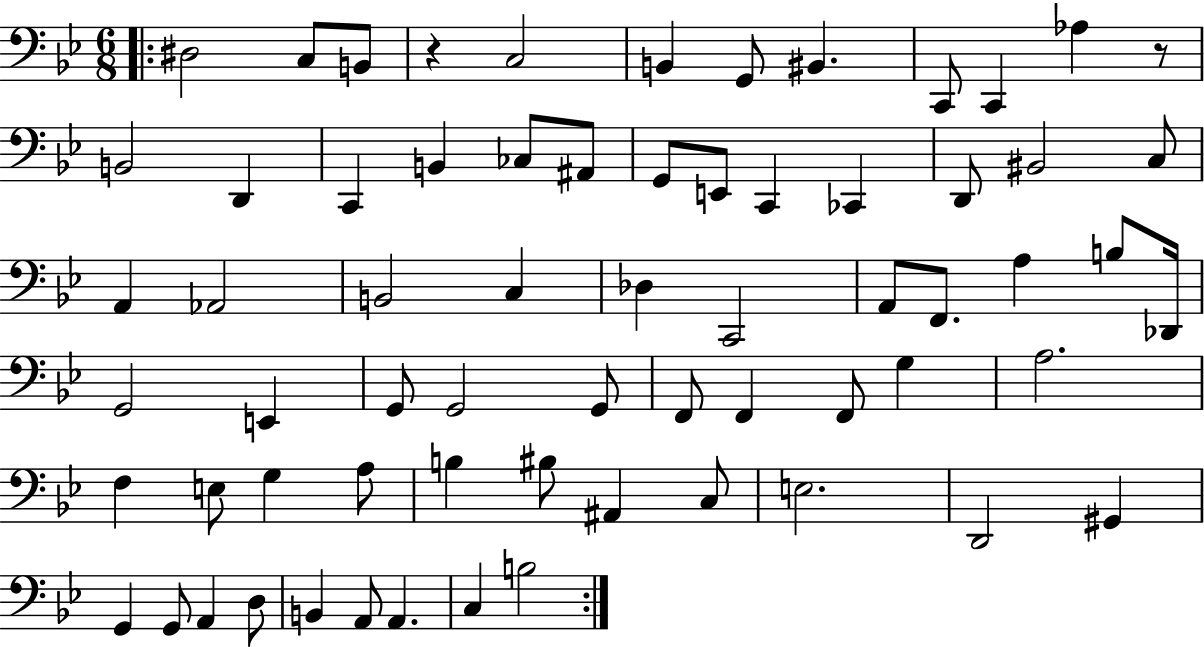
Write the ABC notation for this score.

X:1
T:
M:6/8
L:1/8
K:Bb clef=bass
|: ^D,4 C, =B,, | z2 C,4 | =B,,2 G,, ^B,,3 | C,, C,,2 _A,2 z |
=B,,4 D,,2 | C,,2 =B,,2 _C, ^A,, | G,, =E,, C,,2 _C,,2 | D,, ^B,,4 C, |
A,,2 _A,,4 | =B,,4 C,2 | _D,2 C,,4 | A,, F,,3/2 A,2 =B, _D,,/2 |
G,,4 =E,,2 | G,, G,,4 G,, | F,, F,,2 F,, G,2 | A,6 |
F,2 =E, G,2 A, | =B,2 ^B, ^A,,2 C, | =E,6 | D,,4 ^G,,2 |
G,,2 G,, A,,2 D, | =B,,2 A,, A,,3 | C,2 =B,4 :|